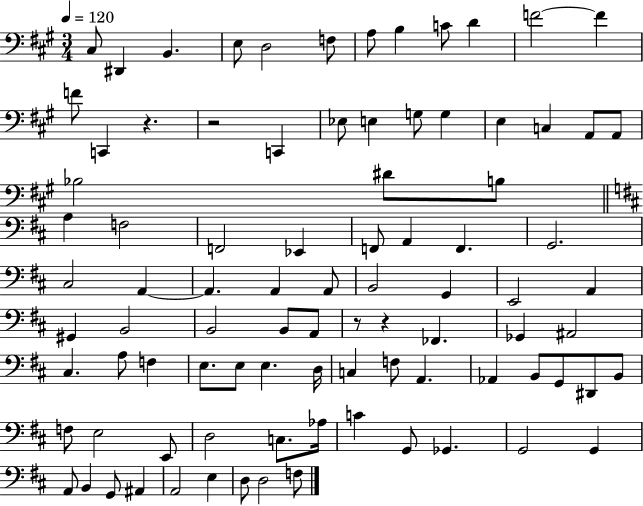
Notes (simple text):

C#3/e D#2/q B2/q. E3/e D3/h F3/e A3/e B3/q C4/e D4/q F4/h F4/q F4/e C2/q R/q. R/h C2/q Eb3/e E3/q G3/e G3/q E3/q C3/q A2/e A2/e Bb3/h D#4/e B3/e A3/q F3/h F2/h Eb2/q F2/e A2/q F2/q. G2/h. C#3/h A2/q A2/q. A2/q A2/e B2/h G2/q E2/h A2/q G#2/q B2/h B2/h B2/e A2/e R/e R/q Fb2/q. Gb2/q A#2/h C#3/q. A3/e F3/q E3/e. E3/e E3/q. D3/s C3/q F3/e A2/q. Ab2/q B2/e G2/e D#2/e B2/e F3/e E3/h E2/e D3/h C3/e. Ab3/s C4/q G2/e Gb2/q. G2/h G2/q A2/e B2/q G2/e A#2/q A2/h E3/q D3/e D3/h F3/e